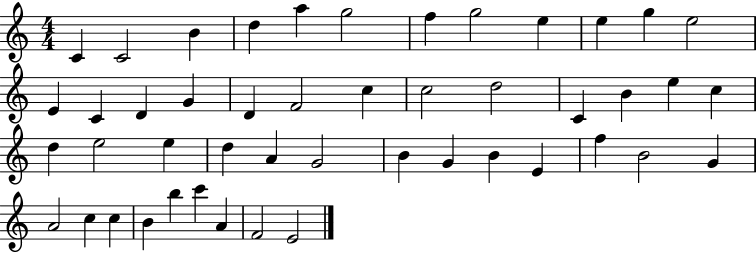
C4/q C4/h B4/q D5/q A5/q G5/h F5/q G5/h E5/q E5/q G5/q E5/h E4/q C4/q D4/q G4/q D4/q F4/h C5/q C5/h D5/h C4/q B4/q E5/q C5/q D5/q E5/h E5/q D5/q A4/q G4/h B4/q G4/q B4/q E4/q F5/q B4/h G4/q A4/h C5/q C5/q B4/q B5/q C6/q A4/q F4/h E4/h